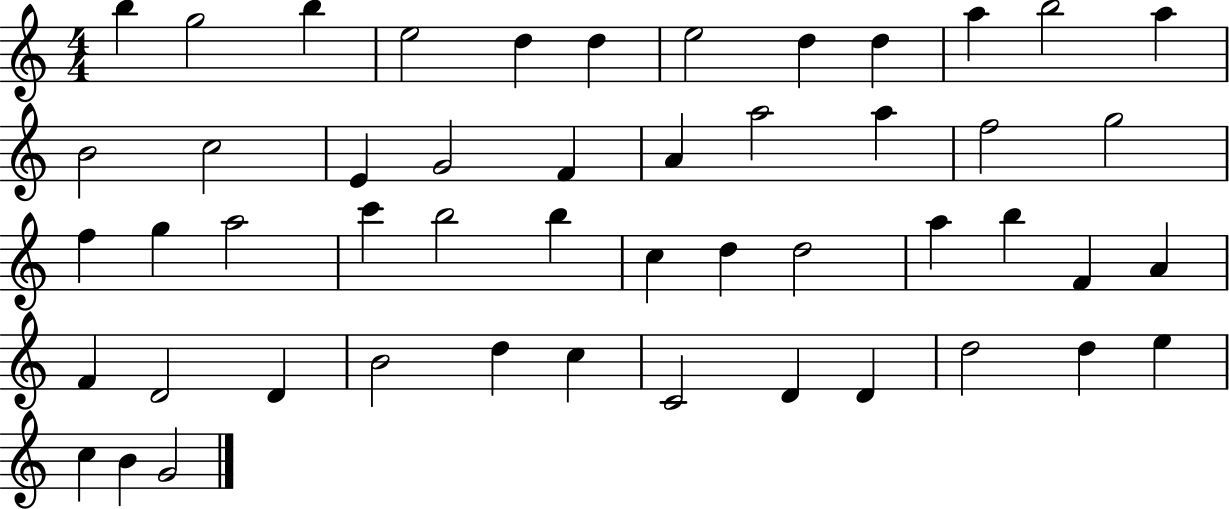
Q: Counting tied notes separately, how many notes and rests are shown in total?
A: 50